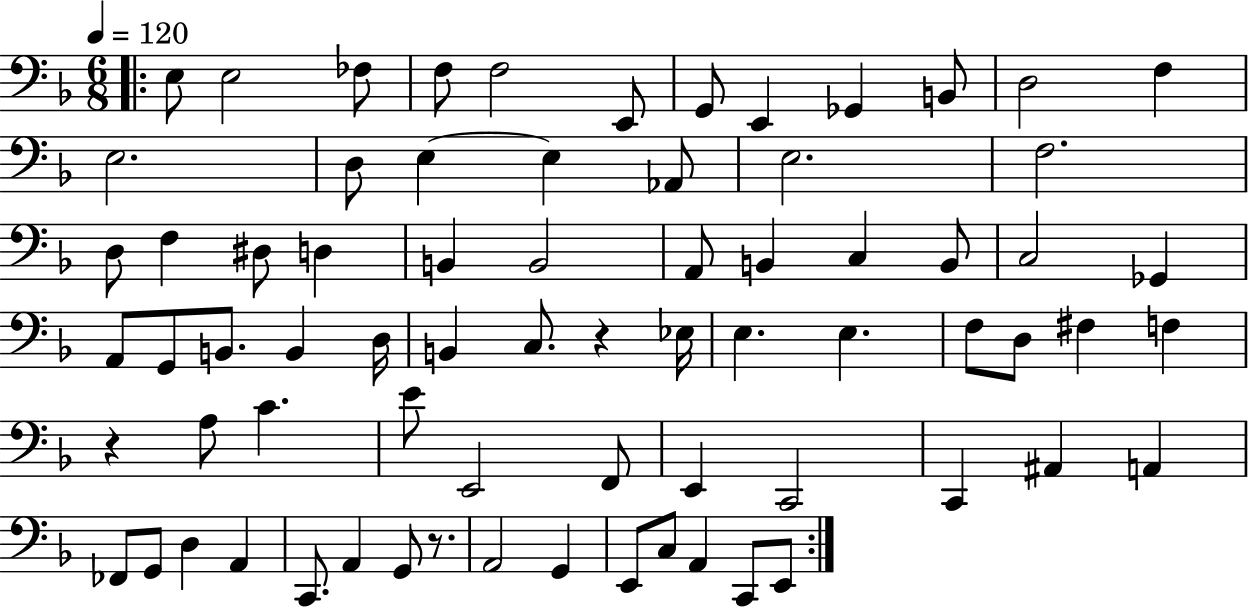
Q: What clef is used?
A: bass